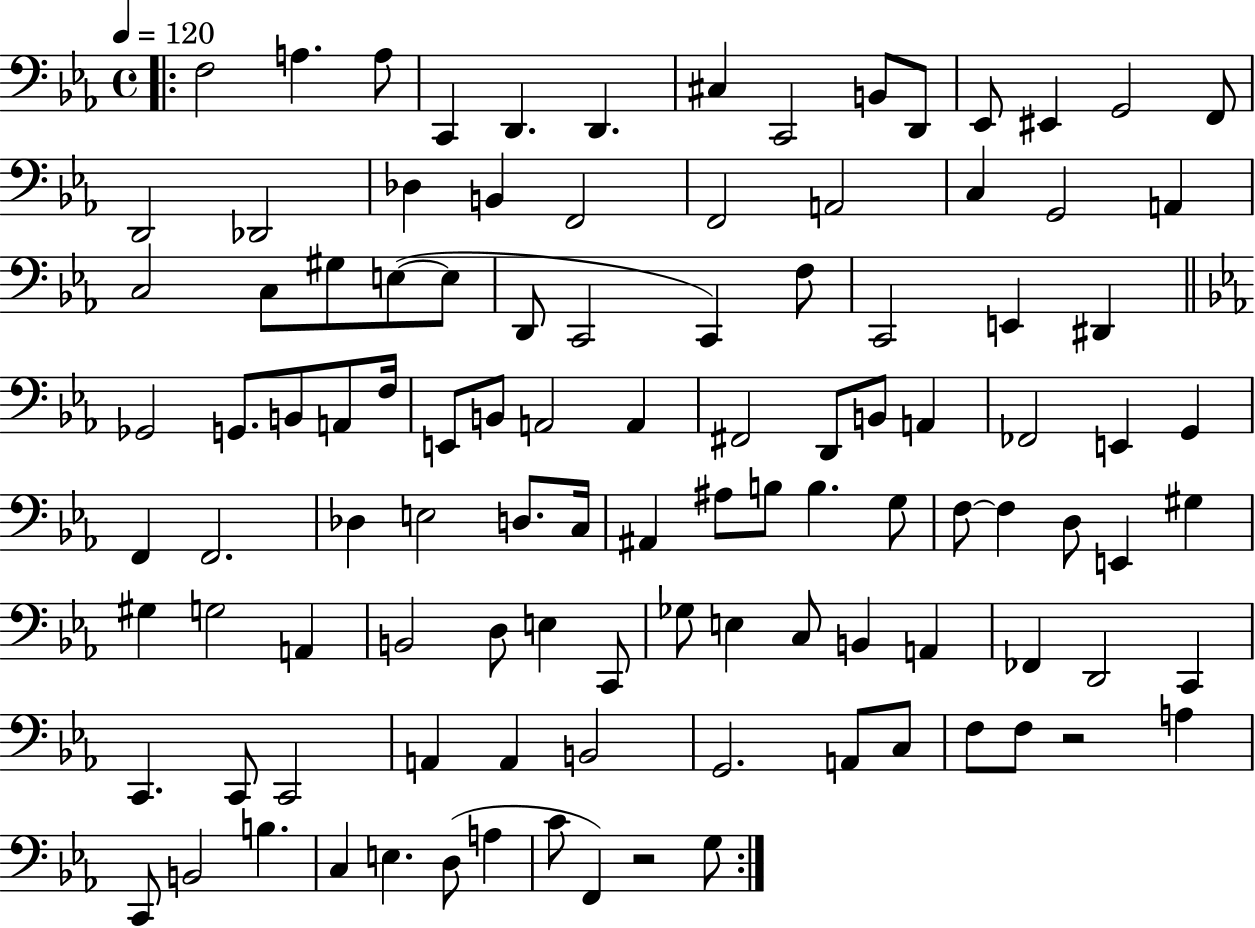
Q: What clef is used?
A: bass